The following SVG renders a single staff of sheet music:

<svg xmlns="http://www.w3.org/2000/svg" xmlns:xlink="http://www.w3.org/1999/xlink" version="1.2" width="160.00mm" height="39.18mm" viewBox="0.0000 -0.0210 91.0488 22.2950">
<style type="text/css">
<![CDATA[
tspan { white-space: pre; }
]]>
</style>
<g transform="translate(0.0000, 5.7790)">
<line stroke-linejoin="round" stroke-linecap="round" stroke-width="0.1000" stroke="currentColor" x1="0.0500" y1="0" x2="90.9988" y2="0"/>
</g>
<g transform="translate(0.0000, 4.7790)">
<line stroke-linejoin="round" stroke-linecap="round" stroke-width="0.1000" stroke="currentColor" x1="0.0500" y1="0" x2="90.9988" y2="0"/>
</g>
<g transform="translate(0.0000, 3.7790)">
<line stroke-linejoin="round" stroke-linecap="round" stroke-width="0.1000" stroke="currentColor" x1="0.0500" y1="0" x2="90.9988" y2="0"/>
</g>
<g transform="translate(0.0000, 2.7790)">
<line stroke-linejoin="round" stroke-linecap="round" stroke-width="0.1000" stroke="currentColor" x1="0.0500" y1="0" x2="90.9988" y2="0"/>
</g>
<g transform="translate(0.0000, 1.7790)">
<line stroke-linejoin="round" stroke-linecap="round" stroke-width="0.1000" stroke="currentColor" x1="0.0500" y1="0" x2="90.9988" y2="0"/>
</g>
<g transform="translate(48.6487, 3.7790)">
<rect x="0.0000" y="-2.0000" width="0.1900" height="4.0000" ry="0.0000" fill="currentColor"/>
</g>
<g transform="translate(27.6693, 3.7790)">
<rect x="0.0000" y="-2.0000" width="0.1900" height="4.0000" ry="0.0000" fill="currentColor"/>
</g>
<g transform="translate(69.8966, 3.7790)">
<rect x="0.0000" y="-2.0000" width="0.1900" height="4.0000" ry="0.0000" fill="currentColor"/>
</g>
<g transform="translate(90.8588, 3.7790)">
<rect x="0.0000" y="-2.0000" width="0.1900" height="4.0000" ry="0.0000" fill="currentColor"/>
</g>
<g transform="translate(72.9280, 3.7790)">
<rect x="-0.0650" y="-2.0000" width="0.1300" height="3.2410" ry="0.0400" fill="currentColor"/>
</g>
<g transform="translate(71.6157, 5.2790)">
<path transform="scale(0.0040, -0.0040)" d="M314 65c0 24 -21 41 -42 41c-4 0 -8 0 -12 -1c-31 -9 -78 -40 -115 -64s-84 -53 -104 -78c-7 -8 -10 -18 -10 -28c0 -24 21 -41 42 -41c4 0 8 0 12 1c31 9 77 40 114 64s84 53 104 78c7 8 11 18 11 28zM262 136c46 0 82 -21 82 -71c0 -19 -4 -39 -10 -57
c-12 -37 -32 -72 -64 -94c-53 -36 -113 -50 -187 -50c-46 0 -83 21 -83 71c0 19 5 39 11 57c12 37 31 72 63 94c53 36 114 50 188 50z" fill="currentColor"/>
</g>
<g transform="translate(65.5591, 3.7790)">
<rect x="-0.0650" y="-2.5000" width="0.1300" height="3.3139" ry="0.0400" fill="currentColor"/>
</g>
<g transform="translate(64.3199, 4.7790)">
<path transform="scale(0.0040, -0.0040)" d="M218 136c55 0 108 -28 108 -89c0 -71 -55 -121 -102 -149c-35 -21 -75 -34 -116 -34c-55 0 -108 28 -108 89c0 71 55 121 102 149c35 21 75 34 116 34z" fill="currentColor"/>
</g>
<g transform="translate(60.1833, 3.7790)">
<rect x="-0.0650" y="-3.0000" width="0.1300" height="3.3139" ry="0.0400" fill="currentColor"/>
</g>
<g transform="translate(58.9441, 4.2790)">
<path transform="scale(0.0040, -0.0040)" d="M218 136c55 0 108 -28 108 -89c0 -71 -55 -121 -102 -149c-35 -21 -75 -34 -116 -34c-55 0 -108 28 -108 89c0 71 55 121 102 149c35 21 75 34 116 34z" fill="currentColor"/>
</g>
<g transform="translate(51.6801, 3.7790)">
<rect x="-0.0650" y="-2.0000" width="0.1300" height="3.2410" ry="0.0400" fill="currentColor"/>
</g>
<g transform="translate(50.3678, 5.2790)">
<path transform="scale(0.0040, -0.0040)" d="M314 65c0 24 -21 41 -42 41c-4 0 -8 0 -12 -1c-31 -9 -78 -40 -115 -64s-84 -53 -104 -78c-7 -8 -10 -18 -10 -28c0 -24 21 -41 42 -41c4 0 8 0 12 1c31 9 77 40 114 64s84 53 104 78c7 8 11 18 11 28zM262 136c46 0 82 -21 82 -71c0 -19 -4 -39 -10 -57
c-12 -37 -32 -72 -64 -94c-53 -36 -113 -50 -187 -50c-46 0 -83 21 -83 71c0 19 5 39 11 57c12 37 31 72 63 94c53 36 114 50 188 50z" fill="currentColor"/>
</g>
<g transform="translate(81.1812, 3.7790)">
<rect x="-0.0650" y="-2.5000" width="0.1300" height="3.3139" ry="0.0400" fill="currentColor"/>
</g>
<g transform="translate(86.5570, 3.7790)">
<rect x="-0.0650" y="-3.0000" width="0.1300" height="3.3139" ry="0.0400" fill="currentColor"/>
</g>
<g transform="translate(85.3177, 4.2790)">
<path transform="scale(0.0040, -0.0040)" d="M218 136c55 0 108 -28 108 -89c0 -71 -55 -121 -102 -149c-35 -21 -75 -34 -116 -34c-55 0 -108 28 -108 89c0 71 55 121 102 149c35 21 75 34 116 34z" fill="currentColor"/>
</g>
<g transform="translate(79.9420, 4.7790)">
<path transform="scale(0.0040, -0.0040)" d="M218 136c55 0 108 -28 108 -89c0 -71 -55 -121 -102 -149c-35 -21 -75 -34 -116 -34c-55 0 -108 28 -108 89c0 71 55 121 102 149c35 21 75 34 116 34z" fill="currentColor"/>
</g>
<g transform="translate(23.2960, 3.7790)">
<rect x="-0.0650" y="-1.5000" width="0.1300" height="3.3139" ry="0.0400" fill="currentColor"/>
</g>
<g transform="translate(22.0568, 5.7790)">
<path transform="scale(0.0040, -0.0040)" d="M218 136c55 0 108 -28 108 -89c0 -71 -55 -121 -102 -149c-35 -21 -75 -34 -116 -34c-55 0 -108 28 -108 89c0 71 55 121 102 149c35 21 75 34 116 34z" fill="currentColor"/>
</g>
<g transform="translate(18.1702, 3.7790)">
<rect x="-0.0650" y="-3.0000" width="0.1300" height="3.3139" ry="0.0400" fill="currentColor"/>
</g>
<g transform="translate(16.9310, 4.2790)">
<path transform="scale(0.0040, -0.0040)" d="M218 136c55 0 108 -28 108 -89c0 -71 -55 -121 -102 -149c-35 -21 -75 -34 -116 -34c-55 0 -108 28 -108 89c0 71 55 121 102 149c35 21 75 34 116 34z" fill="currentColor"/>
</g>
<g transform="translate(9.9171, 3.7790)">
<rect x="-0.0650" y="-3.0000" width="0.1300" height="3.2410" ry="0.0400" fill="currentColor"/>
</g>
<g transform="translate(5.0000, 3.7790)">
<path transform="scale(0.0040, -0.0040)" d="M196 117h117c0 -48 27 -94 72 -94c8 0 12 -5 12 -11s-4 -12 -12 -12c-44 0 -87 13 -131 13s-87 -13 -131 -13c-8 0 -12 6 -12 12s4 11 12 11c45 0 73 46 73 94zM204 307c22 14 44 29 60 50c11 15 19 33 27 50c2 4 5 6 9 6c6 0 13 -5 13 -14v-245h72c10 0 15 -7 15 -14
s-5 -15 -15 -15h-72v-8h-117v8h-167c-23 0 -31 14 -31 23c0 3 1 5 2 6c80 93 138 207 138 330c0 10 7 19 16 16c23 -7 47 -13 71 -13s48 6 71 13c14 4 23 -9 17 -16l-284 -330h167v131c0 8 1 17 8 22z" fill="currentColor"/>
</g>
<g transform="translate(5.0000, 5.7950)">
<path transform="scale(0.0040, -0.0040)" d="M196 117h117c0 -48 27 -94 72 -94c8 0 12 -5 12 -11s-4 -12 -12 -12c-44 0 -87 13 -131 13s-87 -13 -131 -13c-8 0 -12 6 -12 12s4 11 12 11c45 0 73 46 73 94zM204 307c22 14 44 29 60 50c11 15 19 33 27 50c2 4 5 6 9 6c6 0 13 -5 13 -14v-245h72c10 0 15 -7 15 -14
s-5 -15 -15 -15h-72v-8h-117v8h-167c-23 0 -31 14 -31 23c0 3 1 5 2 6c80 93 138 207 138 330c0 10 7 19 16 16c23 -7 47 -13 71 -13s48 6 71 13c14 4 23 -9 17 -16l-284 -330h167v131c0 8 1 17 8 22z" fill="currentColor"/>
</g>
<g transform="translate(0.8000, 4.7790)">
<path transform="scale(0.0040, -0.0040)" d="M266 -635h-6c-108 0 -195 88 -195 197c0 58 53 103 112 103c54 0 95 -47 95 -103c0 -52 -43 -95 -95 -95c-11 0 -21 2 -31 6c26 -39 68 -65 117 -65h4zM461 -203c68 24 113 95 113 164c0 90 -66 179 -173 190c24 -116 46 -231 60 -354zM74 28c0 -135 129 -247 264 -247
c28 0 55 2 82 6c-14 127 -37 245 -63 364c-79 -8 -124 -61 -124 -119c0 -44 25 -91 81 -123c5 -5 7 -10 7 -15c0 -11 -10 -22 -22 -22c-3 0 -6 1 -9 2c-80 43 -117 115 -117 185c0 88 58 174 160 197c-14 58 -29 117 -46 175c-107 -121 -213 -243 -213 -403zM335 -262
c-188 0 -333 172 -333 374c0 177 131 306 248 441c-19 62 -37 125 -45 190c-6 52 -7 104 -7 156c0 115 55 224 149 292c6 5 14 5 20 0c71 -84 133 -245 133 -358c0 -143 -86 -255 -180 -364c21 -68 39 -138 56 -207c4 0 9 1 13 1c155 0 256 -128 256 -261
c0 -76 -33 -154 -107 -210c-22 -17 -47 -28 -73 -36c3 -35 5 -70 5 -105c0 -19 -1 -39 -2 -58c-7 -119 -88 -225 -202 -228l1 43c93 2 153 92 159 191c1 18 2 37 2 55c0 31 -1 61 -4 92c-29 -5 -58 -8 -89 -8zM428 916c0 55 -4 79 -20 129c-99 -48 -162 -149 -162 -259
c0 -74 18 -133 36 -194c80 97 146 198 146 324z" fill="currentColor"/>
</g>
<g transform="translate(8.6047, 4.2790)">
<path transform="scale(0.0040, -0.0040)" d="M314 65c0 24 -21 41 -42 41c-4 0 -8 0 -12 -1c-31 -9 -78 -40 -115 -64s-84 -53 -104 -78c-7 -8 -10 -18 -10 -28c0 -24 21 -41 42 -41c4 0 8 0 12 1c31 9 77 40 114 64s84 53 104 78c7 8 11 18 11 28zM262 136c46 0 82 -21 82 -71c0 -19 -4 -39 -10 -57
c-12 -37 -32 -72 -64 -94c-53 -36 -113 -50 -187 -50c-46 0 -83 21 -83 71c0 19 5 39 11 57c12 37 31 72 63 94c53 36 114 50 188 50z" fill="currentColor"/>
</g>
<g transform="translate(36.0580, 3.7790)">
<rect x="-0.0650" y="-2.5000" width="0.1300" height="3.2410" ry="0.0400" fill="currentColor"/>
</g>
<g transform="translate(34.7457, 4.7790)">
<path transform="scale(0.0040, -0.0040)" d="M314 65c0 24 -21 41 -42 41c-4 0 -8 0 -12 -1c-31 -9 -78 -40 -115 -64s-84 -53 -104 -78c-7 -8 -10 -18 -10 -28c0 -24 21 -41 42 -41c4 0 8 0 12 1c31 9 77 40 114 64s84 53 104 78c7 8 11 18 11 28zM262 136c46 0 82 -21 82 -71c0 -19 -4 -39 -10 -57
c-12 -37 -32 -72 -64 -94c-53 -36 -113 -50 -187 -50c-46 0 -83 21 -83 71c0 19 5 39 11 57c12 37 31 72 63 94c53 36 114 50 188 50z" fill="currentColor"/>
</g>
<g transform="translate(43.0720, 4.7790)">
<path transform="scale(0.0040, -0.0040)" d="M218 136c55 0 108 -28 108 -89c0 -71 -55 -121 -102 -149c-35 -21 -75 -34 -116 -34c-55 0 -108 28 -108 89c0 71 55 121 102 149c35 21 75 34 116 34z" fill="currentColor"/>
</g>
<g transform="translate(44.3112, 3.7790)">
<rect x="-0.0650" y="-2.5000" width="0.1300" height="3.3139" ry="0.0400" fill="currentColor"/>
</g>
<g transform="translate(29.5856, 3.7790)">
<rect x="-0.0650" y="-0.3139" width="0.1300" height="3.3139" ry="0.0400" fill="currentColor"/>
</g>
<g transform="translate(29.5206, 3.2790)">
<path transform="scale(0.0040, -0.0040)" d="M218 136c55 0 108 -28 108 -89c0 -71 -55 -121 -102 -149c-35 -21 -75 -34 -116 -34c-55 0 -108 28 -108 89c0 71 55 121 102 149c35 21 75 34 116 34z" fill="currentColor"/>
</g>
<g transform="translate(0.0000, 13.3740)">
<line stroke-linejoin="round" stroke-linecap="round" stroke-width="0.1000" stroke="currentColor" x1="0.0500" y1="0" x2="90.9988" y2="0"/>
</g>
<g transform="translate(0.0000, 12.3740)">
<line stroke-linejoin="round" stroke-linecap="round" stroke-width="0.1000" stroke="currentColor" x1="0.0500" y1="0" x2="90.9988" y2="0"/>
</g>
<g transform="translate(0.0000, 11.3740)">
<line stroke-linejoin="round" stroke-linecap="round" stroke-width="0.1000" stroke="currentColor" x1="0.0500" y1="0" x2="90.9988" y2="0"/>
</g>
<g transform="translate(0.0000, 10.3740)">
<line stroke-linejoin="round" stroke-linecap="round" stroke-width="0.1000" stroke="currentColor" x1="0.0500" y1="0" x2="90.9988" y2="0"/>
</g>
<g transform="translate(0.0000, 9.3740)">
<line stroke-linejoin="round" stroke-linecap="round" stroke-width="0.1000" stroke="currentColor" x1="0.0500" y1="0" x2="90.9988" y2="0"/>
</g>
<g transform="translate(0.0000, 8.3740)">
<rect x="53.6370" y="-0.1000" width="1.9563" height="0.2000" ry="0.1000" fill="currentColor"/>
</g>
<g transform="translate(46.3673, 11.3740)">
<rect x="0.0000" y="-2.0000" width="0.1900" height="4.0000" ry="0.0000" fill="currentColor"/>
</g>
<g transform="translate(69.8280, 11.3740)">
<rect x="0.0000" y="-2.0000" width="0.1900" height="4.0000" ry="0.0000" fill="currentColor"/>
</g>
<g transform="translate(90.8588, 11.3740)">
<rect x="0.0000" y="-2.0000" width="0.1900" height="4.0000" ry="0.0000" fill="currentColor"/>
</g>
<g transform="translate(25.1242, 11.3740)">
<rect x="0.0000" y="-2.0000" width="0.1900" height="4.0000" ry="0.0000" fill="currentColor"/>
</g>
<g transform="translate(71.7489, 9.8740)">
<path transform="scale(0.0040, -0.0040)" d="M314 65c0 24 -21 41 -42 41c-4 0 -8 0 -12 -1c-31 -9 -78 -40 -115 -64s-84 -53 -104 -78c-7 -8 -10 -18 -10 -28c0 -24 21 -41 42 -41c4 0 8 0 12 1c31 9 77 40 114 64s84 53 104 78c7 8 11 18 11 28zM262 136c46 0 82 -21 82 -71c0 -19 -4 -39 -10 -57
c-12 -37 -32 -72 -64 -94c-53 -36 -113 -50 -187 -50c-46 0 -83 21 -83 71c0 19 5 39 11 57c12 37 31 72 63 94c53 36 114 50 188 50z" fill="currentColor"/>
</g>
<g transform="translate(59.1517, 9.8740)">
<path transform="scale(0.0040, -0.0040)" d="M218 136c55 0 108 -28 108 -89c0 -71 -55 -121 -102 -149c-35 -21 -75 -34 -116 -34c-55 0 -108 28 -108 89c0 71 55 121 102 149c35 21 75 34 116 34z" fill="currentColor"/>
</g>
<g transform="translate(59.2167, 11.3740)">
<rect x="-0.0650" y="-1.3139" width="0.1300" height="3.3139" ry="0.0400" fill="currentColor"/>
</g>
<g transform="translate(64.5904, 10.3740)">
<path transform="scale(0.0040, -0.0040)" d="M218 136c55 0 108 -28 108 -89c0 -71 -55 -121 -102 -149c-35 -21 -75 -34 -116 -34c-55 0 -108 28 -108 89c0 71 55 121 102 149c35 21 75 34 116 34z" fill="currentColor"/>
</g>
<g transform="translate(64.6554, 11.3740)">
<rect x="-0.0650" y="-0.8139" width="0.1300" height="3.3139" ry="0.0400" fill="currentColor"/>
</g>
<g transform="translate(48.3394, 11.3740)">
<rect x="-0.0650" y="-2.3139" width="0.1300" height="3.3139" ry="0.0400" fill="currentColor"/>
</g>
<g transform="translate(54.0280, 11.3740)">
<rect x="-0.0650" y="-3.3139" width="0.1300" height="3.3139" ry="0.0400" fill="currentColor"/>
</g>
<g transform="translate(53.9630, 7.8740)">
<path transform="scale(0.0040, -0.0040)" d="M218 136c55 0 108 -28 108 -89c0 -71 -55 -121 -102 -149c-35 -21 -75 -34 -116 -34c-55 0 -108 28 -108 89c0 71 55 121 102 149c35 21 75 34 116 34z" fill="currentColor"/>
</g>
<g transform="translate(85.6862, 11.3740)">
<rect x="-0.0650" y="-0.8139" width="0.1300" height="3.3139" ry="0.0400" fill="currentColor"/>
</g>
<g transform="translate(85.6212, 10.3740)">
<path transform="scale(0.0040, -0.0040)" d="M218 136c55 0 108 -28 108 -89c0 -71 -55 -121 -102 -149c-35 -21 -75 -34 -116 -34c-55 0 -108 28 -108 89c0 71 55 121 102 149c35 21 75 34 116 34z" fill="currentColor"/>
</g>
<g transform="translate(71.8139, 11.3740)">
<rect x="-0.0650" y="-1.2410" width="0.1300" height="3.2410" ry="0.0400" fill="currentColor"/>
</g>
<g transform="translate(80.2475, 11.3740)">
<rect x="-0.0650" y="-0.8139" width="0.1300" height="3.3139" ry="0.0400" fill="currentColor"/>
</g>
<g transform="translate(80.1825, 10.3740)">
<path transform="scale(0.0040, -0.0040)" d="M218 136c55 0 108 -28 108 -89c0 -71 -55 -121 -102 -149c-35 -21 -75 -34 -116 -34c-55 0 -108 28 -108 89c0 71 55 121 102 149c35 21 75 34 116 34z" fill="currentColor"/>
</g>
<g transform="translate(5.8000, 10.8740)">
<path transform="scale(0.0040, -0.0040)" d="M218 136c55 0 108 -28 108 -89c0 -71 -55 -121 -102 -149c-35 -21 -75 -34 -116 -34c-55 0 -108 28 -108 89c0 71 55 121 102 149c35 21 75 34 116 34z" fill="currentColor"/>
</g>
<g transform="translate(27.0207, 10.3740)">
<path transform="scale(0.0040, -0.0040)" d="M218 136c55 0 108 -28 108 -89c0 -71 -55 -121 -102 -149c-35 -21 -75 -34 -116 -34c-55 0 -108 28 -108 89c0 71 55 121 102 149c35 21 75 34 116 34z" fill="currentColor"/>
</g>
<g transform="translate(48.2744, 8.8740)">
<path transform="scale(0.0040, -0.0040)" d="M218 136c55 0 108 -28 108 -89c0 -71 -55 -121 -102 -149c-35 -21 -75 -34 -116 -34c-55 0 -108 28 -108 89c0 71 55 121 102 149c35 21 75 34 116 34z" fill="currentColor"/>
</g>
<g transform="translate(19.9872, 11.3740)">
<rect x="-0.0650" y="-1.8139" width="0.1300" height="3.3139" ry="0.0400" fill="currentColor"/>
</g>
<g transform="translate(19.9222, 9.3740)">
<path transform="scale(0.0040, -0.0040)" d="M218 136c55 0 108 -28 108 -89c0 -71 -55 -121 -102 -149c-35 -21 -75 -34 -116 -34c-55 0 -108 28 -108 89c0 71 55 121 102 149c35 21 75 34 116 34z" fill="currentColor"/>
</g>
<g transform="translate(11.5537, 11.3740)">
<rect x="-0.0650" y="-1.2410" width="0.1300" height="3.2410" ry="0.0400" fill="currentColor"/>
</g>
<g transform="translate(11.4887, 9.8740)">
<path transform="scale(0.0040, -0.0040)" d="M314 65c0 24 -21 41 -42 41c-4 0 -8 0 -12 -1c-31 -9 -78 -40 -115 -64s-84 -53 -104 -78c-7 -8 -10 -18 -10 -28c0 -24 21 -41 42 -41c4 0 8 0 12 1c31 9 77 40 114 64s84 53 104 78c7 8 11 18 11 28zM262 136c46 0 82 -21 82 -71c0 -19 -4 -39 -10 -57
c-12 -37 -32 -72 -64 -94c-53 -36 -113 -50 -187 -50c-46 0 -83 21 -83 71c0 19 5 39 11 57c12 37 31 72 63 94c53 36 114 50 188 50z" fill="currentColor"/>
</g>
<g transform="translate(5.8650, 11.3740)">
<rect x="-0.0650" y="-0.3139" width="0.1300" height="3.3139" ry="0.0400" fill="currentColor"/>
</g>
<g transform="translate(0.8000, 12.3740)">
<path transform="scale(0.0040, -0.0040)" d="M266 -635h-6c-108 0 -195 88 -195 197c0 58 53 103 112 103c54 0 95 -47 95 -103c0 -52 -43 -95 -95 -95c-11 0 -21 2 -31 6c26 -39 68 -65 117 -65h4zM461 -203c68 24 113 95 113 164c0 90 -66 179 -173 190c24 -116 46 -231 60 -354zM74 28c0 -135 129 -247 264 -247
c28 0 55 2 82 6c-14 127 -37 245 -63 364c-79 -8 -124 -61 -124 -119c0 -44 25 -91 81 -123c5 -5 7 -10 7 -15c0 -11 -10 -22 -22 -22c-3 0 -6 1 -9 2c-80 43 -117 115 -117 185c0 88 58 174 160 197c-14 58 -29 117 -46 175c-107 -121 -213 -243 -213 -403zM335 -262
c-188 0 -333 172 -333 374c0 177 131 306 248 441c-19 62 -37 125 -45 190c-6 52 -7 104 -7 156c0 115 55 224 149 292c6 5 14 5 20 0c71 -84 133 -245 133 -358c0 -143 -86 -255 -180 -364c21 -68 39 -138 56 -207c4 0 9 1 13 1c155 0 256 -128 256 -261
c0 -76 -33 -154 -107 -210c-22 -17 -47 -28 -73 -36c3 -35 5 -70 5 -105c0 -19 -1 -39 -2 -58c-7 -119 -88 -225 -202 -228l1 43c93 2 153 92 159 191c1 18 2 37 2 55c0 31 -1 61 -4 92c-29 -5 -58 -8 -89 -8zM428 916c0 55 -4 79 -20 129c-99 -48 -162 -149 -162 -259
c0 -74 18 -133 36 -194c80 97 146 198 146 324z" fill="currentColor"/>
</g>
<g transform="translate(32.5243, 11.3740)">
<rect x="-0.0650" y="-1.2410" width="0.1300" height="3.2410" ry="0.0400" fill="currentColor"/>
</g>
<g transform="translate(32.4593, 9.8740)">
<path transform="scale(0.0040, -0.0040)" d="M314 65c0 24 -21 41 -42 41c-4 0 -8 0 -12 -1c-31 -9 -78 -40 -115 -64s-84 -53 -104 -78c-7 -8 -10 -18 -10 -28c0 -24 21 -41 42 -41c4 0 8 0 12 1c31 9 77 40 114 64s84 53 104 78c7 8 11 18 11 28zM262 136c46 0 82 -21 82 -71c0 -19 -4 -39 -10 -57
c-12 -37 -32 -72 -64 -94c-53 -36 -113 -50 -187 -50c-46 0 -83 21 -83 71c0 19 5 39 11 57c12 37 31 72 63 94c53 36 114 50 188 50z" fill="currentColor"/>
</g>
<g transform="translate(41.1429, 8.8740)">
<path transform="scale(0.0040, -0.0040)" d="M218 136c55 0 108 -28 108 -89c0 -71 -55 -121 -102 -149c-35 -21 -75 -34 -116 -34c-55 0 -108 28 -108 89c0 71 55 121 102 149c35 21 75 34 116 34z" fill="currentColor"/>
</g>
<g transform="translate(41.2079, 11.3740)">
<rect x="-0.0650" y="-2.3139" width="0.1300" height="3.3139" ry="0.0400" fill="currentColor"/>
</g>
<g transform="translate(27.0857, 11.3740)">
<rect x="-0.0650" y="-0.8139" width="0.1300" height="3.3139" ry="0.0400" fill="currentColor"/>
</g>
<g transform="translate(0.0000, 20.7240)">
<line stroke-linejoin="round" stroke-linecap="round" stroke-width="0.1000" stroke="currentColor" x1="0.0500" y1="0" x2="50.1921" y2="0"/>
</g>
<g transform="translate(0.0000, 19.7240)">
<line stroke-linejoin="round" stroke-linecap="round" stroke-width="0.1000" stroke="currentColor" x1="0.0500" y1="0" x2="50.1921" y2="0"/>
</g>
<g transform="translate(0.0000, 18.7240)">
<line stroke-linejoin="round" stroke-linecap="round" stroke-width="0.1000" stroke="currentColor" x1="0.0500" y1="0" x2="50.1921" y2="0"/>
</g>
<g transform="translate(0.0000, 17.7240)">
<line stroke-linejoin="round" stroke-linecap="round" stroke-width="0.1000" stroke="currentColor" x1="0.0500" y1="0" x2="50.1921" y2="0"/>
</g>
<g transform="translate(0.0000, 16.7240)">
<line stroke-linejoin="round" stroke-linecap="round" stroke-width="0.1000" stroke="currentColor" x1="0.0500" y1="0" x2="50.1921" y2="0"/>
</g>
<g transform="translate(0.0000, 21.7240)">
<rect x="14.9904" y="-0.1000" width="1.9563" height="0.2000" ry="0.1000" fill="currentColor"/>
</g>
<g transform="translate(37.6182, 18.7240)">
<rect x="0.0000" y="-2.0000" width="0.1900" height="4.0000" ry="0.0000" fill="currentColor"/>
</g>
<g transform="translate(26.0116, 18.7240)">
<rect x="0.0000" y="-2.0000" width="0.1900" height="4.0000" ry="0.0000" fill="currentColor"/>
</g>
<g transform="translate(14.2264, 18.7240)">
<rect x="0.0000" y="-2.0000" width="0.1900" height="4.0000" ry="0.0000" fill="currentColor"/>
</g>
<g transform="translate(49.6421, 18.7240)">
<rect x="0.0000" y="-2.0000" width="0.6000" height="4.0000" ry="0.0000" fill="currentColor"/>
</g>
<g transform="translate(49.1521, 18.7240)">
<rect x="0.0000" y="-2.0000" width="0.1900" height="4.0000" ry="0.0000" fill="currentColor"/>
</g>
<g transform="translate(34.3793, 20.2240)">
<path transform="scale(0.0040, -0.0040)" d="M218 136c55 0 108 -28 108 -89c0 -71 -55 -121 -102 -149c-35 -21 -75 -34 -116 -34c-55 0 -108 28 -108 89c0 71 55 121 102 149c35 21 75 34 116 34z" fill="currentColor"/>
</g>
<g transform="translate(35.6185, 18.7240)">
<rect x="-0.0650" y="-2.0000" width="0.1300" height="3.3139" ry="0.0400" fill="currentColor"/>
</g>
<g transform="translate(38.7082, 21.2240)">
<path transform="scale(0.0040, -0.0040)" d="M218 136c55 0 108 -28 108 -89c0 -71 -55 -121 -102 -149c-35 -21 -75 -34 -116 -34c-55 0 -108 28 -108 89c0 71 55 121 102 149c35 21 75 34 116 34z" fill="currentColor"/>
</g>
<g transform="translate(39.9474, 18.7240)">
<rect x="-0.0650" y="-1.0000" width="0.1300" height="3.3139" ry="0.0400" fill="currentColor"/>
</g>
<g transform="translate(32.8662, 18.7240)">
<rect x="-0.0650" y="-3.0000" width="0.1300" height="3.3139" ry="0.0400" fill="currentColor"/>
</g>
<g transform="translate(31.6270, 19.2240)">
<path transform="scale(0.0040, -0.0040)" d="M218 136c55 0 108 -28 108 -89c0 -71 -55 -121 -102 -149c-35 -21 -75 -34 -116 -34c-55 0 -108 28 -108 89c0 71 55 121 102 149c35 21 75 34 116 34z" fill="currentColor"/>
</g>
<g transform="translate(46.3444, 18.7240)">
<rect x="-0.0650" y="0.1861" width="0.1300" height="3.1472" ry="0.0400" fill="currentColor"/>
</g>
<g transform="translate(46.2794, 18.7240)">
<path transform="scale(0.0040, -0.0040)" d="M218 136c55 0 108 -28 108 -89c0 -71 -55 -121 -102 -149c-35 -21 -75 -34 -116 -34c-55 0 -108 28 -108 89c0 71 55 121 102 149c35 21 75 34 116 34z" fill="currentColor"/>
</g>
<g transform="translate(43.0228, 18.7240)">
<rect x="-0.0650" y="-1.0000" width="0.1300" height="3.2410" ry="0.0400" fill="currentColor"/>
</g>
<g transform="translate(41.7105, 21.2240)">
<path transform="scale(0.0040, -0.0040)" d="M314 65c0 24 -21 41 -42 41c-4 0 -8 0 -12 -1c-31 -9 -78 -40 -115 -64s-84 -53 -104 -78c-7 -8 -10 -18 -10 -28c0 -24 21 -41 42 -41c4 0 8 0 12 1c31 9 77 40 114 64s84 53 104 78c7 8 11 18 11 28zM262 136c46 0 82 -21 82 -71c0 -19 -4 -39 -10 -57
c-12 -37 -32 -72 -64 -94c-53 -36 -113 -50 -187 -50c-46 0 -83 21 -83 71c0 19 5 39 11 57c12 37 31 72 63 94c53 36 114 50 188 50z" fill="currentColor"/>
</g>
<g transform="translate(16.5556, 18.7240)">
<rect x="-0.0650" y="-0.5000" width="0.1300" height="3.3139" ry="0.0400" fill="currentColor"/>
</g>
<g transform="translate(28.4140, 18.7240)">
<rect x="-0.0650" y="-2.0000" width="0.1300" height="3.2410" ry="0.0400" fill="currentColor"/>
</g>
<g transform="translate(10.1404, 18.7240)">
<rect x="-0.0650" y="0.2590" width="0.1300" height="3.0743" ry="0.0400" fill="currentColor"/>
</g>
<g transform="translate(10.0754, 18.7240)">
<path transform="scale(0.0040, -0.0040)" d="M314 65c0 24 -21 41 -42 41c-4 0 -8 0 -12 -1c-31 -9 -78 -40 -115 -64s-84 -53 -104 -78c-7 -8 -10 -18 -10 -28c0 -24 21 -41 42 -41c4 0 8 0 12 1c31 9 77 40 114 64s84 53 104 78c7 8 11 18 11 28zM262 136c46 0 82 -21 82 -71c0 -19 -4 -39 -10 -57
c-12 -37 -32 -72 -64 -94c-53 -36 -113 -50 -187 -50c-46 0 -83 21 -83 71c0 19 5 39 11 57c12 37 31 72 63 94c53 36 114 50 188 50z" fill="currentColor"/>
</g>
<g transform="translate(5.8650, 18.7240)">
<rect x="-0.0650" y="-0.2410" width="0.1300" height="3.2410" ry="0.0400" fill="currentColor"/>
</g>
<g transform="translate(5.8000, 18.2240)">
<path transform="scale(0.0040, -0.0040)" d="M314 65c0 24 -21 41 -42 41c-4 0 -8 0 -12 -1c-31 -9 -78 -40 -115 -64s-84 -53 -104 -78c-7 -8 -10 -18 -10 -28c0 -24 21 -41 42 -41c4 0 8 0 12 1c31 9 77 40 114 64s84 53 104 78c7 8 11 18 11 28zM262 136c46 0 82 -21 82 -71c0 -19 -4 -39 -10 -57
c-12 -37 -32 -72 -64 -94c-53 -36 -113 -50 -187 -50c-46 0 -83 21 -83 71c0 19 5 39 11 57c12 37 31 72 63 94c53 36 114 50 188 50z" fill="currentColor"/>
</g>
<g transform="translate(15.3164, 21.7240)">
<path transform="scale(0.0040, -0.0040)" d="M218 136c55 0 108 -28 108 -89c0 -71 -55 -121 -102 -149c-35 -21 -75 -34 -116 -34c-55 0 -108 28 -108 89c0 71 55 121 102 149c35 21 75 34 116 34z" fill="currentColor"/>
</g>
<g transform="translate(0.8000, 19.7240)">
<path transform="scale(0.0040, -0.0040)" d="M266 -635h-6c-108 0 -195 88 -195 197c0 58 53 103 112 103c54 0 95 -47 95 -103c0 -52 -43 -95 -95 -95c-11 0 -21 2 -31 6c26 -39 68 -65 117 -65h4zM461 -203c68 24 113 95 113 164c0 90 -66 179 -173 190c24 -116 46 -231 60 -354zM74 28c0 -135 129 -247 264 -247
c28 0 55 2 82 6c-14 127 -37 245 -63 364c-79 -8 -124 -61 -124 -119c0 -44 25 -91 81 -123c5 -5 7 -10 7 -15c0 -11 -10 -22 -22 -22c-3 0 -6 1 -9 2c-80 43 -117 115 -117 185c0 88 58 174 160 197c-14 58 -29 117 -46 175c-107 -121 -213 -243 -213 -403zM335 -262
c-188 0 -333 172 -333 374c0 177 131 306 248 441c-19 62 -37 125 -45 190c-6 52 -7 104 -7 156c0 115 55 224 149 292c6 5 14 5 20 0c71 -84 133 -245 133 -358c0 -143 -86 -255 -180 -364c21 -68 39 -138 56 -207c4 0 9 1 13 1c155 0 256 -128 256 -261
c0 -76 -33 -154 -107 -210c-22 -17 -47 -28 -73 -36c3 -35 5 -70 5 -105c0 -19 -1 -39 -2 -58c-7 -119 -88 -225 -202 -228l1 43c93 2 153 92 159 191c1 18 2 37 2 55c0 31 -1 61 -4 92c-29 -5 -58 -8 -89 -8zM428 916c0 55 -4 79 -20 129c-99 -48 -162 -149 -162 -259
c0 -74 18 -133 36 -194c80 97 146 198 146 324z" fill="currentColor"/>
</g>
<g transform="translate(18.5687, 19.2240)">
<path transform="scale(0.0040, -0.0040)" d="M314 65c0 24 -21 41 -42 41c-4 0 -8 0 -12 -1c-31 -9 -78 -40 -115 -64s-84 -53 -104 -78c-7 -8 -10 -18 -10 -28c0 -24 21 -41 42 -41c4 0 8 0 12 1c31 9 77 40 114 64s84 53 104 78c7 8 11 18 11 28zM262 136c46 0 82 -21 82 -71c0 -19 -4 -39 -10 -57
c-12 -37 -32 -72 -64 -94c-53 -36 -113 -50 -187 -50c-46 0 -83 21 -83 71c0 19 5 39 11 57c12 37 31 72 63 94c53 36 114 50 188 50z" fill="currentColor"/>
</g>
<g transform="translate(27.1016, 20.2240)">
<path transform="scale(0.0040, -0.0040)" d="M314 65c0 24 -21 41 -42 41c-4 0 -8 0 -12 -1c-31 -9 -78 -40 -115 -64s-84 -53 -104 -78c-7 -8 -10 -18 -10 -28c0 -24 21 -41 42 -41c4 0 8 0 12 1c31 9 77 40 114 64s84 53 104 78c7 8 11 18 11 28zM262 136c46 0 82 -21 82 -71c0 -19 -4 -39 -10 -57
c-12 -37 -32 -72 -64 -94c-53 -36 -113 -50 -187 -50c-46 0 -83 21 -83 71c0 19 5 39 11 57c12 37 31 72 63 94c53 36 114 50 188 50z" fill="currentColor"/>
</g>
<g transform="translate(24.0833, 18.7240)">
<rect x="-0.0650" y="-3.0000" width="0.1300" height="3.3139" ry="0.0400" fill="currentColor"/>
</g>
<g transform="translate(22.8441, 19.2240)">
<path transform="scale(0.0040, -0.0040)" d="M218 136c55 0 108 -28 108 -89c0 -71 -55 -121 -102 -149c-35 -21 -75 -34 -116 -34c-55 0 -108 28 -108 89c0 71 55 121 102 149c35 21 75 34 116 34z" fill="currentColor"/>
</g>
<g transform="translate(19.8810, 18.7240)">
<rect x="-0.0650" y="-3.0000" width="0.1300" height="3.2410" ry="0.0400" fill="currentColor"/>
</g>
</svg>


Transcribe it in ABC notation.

X:1
T:
M:4/4
L:1/8
K:C
A4 A2 E2 | c2 G4 G2 | F4 A2 G2 | F4 G2 A2 |
c2 e4 f2 | d2 e4 g2 | g2 b2 e2 d2 | e4 d2 d2 |
c4 B4 | C2 A4 A2 | F4 A2 F2 | D2 D4 B2 |]